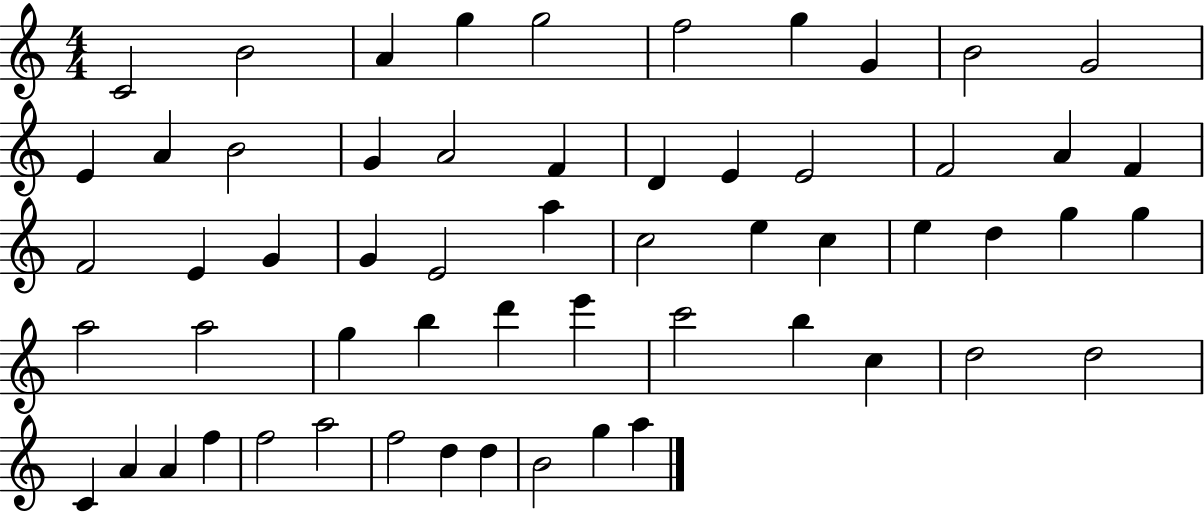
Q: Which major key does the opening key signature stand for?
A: C major